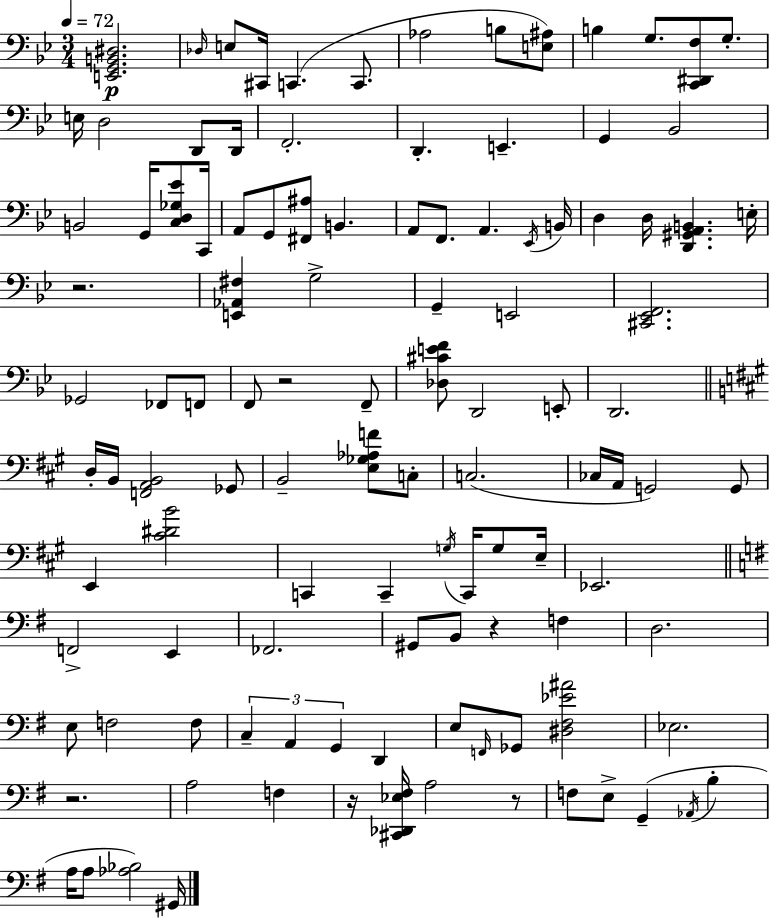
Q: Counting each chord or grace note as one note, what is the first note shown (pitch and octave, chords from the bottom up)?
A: [E2,G2,B2,D#3]